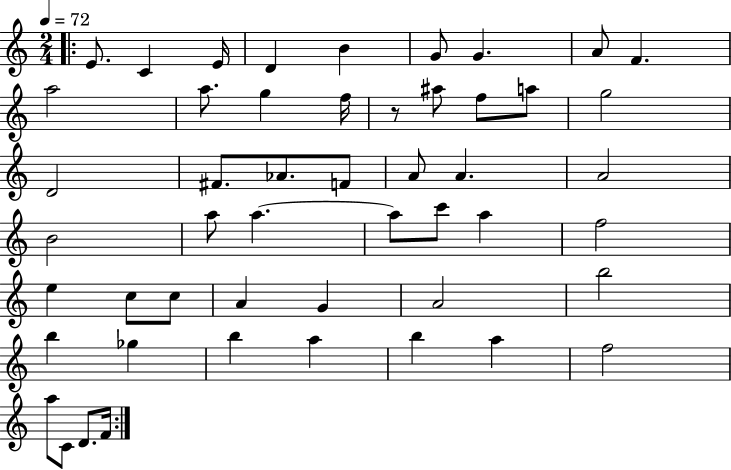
X:1
T:
M:2/4
L:1/8
Q:1/4=72
K:C
|: E3/2 C2 E/2 | D2 B2 | G G3 | A F3 |
a4 | a3/2 g2 f/2 | z ^a f =a | g4 |
D4 | ^F3/2 _A3/2 =F | A A3 | A4 |
B4 | a a3- | a c' a2 | f4 |
e2 c c | A2 G2 | A4 | b4 |
b2 _g2 | b2 a2 | b2 a2 | f4 |
a C D3/2 F/2 :|